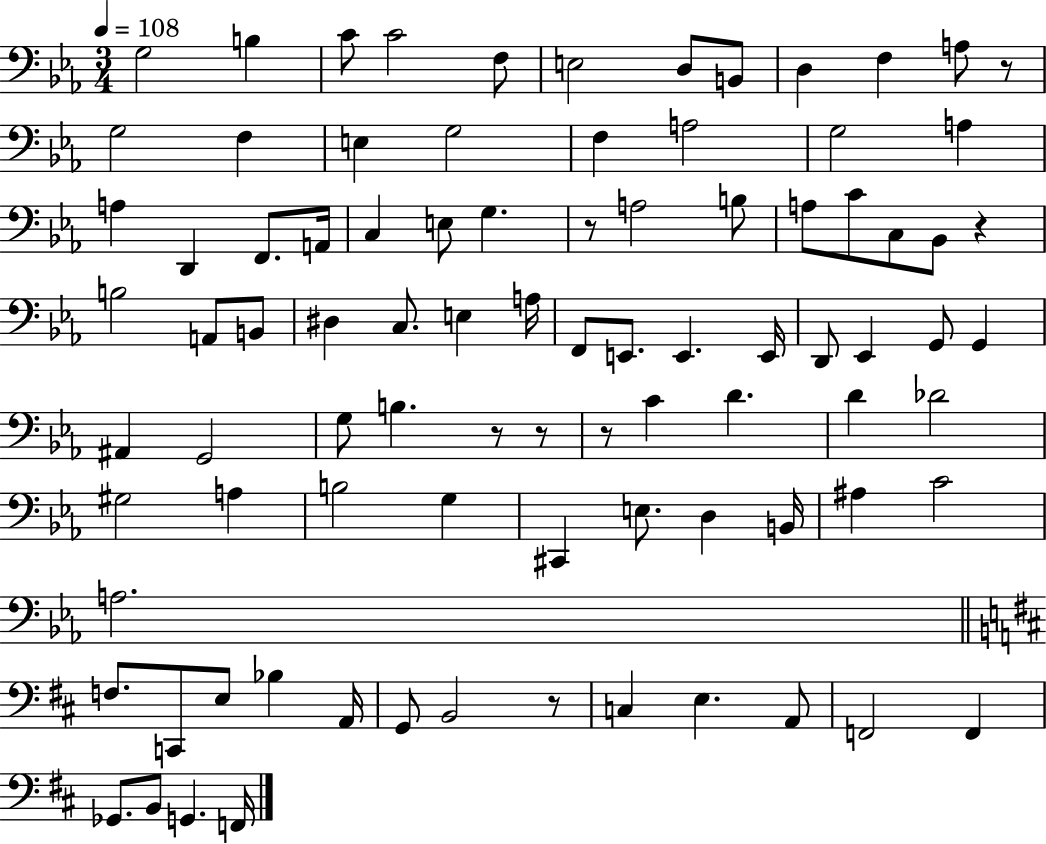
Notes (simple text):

G3/h B3/q C4/e C4/h F3/e E3/h D3/e B2/e D3/q F3/q A3/e R/e G3/h F3/q E3/q G3/h F3/q A3/h G3/h A3/q A3/q D2/q F2/e. A2/s C3/q E3/e G3/q. R/e A3/h B3/e A3/e C4/e C3/e Bb2/e R/q B3/h A2/e B2/e D#3/q C3/e. E3/q A3/s F2/e E2/e. E2/q. E2/s D2/e Eb2/q G2/e G2/q A#2/q G2/h G3/e B3/q. R/e R/e R/e C4/q D4/q. D4/q Db4/h G#3/h A3/q B3/h G3/q C#2/q E3/e. D3/q B2/s A#3/q C4/h A3/h. F3/e. C2/e E3/e Bb3/q A2/s G2/e B2/h R/e C3/q E3/q. A2/e F2/h F2/q Gb2/e. B2/e G2/q. F2/s